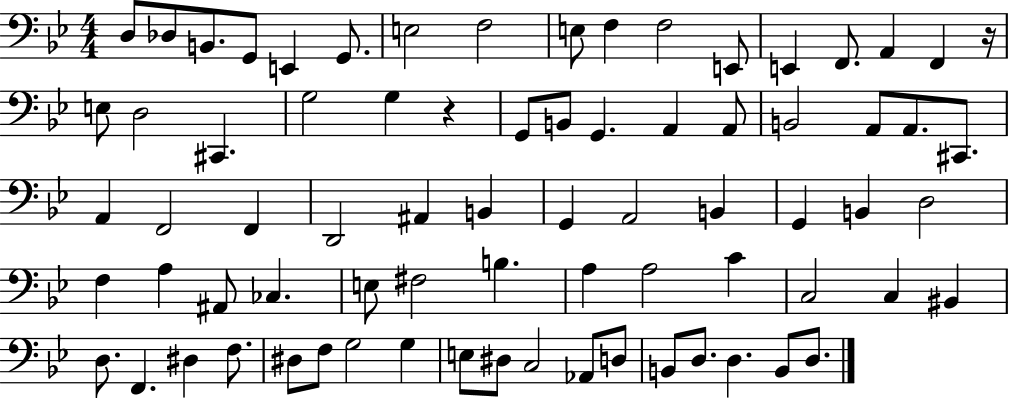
D3/e Db3/e B2/e. G2/e E2/q G2/e. E3/h F3/h E3/e F3/q F3/h E2/e E2/q F2/e. A2/q F2/q R/s E3/e D3/h C#2/q. G3/h G3/q R/q G2/e B2/e G2/q. A2/q A2/e B2/h A2/e A2/e. C#2/e. A2/q F2/h F2/q D2/h A#2/q B2/q G2/q A2/h B2/q G2/q B2/q D3/h F3/q A3/q A#2/e Cb3/q. E3/e F#3/h B3/q. A3/q A3/h C4/q C3/h C3/q B#2/q D3/e. F2/q. D#3/q F3/e. D#3/e F3/e G3/h G3/q E3/e D#3/e C3/h Ab2/e D3/e B2/e D3/e. D3/q. B2/e D3/e.